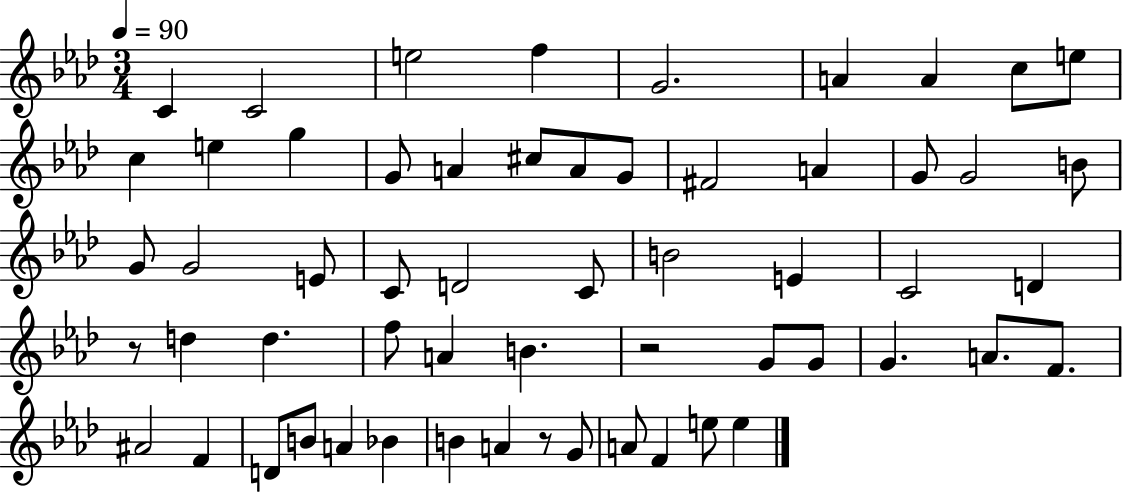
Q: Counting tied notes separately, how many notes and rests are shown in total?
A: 58